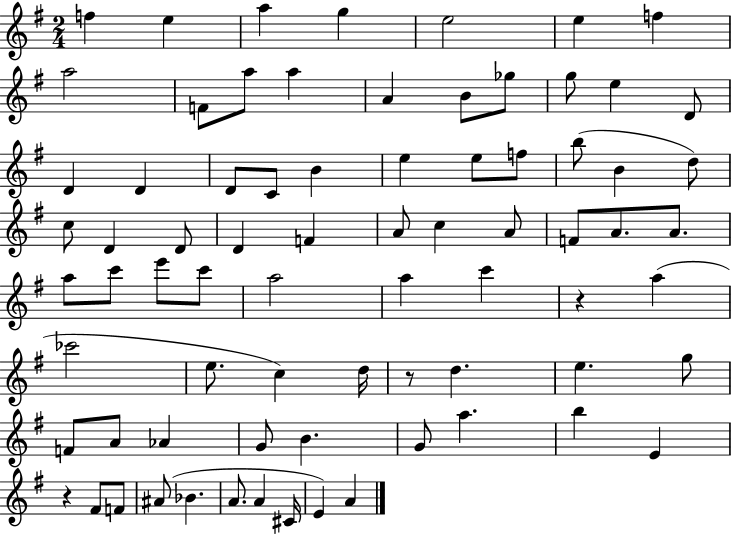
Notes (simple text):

F5/q E5/q A5/q G5/q E5/h E5/q F5/q A5/h F4/e A5/e A5/q A4/q B4/e Gb5/e G5/e E5/q D4/e D4/q D4/q D4/e C4/e B4/q E5/q E5/e F5/e B5/e B4/q D5/e C5/e D4/q D4/e D4/q F4/q A4/e C5/q A4/e F4/e A4/e. A4/e. A5/e C6/e E6/e C6/e A5/h A5/q C6/q R/q A5/q Cb6/h E5/e. C5/q D5/s R/e D5/q. E5/q. G5/e F4/e A4/e Ab4/q G4/e B4/q. G4/e A5/q. B5/q E4/q R/q F#4/e F4/e A#4/e Bb4/q. A4/e. A4/q C#4/s E4/q A4/q